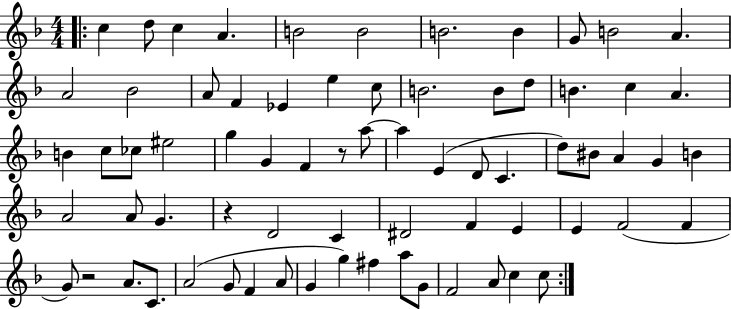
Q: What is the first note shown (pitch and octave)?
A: C5